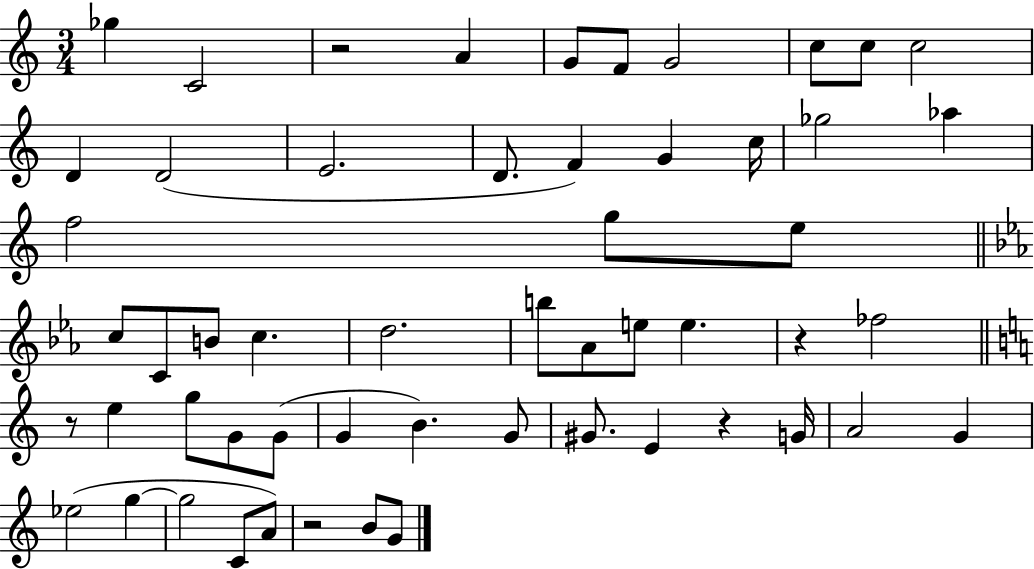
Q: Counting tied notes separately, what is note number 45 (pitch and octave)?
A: G5